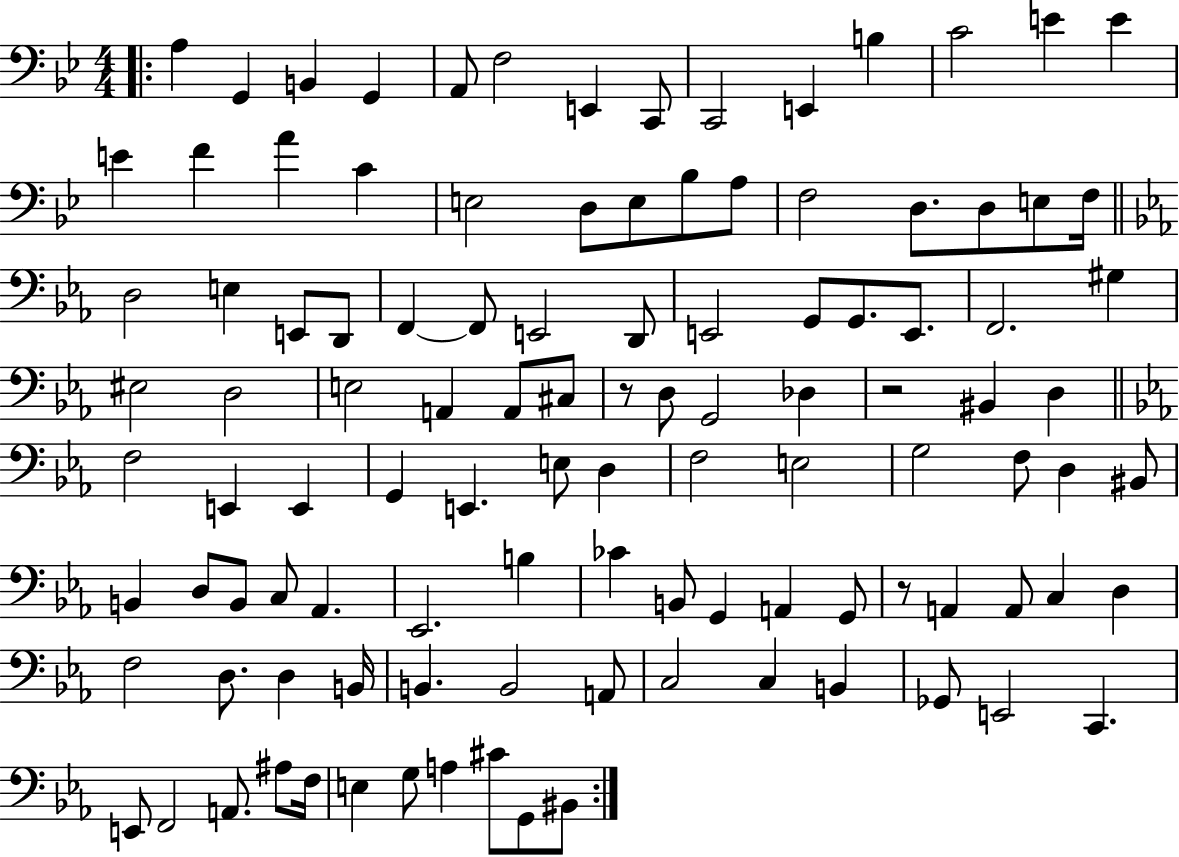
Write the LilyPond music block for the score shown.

{
  \clef bass
  \numericTimeSignature
  \time 4/4
  \key bes \major
  \repeat volta 2 { \bar ".|:" a4 g,4 b,4 g,4 | a,8 f2 e,4 c,8 | c,2 e,4 b4 | c'2 e'4 e'4 | \break e'4 f'4 a'4 c'4 | e2 d8 e8 bes8 a8 | f2 d8. d8 e8 f16 | \bar "||" \break \key ees \major d2 e4 e,8 d,8 | f,4~ f,8 e,2 d,8 | e,2 g,8 g,8. e,8. | f,2. gis4 | \break eis2 d2 | e2 a,4 a,8 cis8 | r8 d8 g,2 des4 | r2 bis,4 d4 | \break \bar "||" \break \key ees \major f2 e,4 e,4 | g,4 e,4. e8 d4 | f2 e2 | g2 f8 d4 bis,8 | \break b,4 d8 b,8 c8 aes,4. | ees,2. b4 | ces'4 b,8 g,4 a,4 g,8 | r8 a,4 a,8 c4 d4 | \break f2 d8. d4 b,16 | b,4. b,2 a,8 | c2 c4 b,4 | ges,8 e,2 c,4. | \break e,8 f,2 a,8. ais8 f16 | e4 g8 a4 cis'8 g,8 bis,8 | }
}